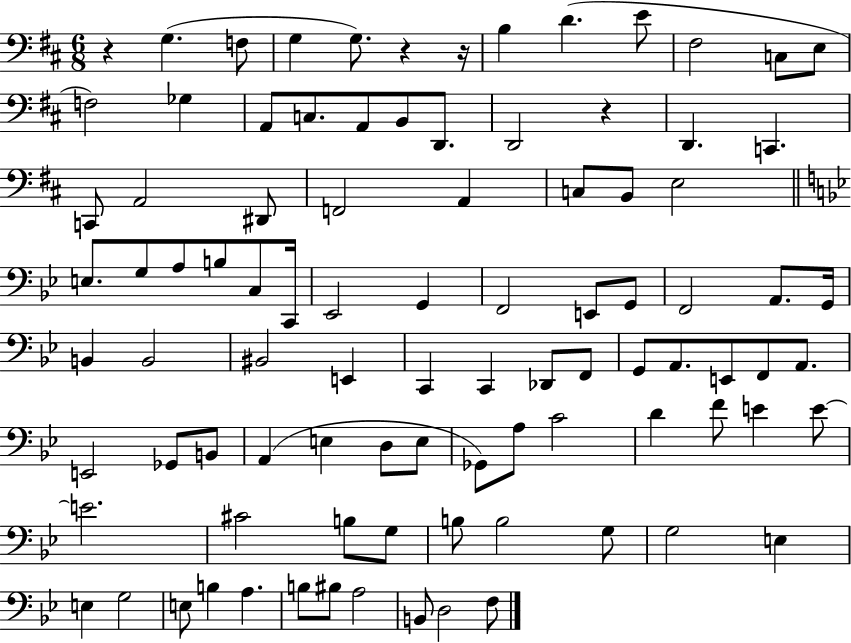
R/q G3/q. F3/e G3/q G3/e. R/q R/s B3/q D4/q. E4/e F#3/h C3/e E3/e F3/h Gb3/q A2/e C3/e. A2/e B2/e D2/e. D2/h R/q D2/q. C2/q. C2/e A2/h D#2/e F2/h A2/q C3/e B2/e E3/h E3/e. G3/e A3/e B3/e C3/e C2/s Eb2/h G2/q F2/h E2/e G2/e F2/h A2/e. G2/s B2/q B2/h B#2/h E2/q C2/q C2/q Db2/e F2/e G2/e A2/e. E2/e F2/e A2/e. E2/h Gb2/e B2/e A2/q E3/q D3/e E3/e Gb2/e A3/e C4/h D4/q F4/e E4/q E4/e E4/h. C#4/h B3/e G3/e B3/e B3/h G3/e G3/h E3/q E3/q G3/h E3/e B3/q A3/q. B3/e B#3/e A3/h B2/e D3/h F3/e